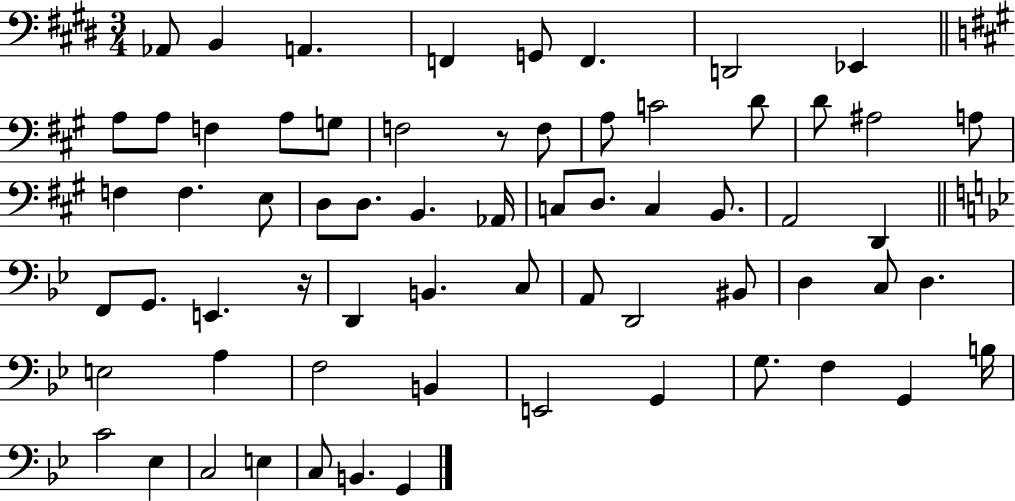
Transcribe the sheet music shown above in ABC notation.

X:1
T:
M:3/4
L:1/8
K:E clef=bass
_A,, B,,2 =A,,3 | =F,,2 =G,, =F,,3 | =D,,4 _E,,2 ||
K:A clef=bass
A, A, =F,2 A, =G, | =F,4 z =F, | A, =C4 D | D ^A,4 =A, |
=F,2 =F,3 E, | D, D,3/2 B,,3 _A,,/2 | =C, D,3/2 =C,2 B,,3/2 | A,,4 D,,2 ||
K:Bb clef=bass
F,, G,,3/2 =E,,3 z/2 | D,,2 =B,,3 C, | A,, D,,4 ^B,, | D,2 C, D,3 |
=E,4 A,2 | F,4 =B,,2 | =E,,4 G,,2 | G,3/2 F,2 G,,2 =B,/2 |
C4 E,2 | C,4 =E,2 | C, =B,,3 G,,2 |]